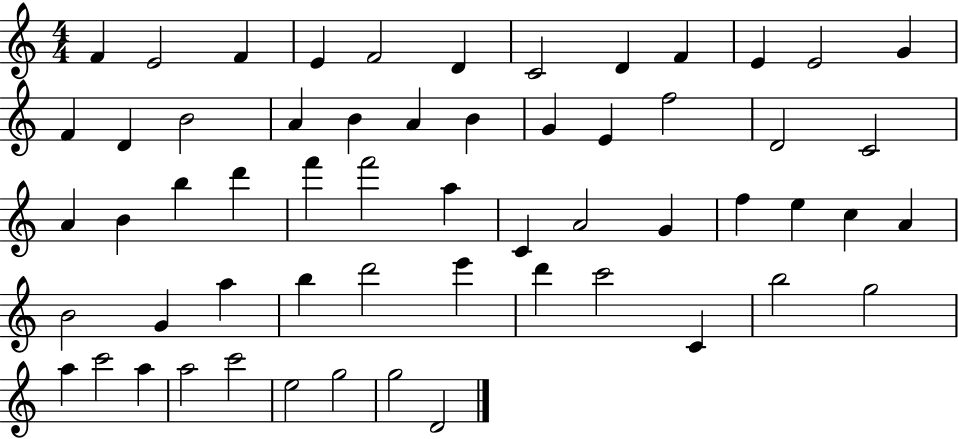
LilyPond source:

{
  \clef treble
  \numericTimeSignature
  \time 4/4
  \key c \major
  f'4 e'2 f'4 | e'4 f'2 d'4 | c'2 d'4 f'4 | e'4 e'2 g'4 | \break f'4 d'4 b'2 | a'4 b'4 a'4 b'4 | g'4 e'4 f''2 | d'2 c'2 | \break a'4 b'4 b''4 d'''4 | f'''4 f'''2 a''4 | c'4 a'2 g'4 | f''4 e''4 c''4 a'4 | \break b'2 g'4 a''4 | b''4 d'''2 e'''4 | d'''4 c'''2 c'4 | b''2 g''2 | \break a''4 c'''2 a''4 | a''2 c'''2 | e''2 g''2 | g''2 d'2 | \break \bar "|."
}